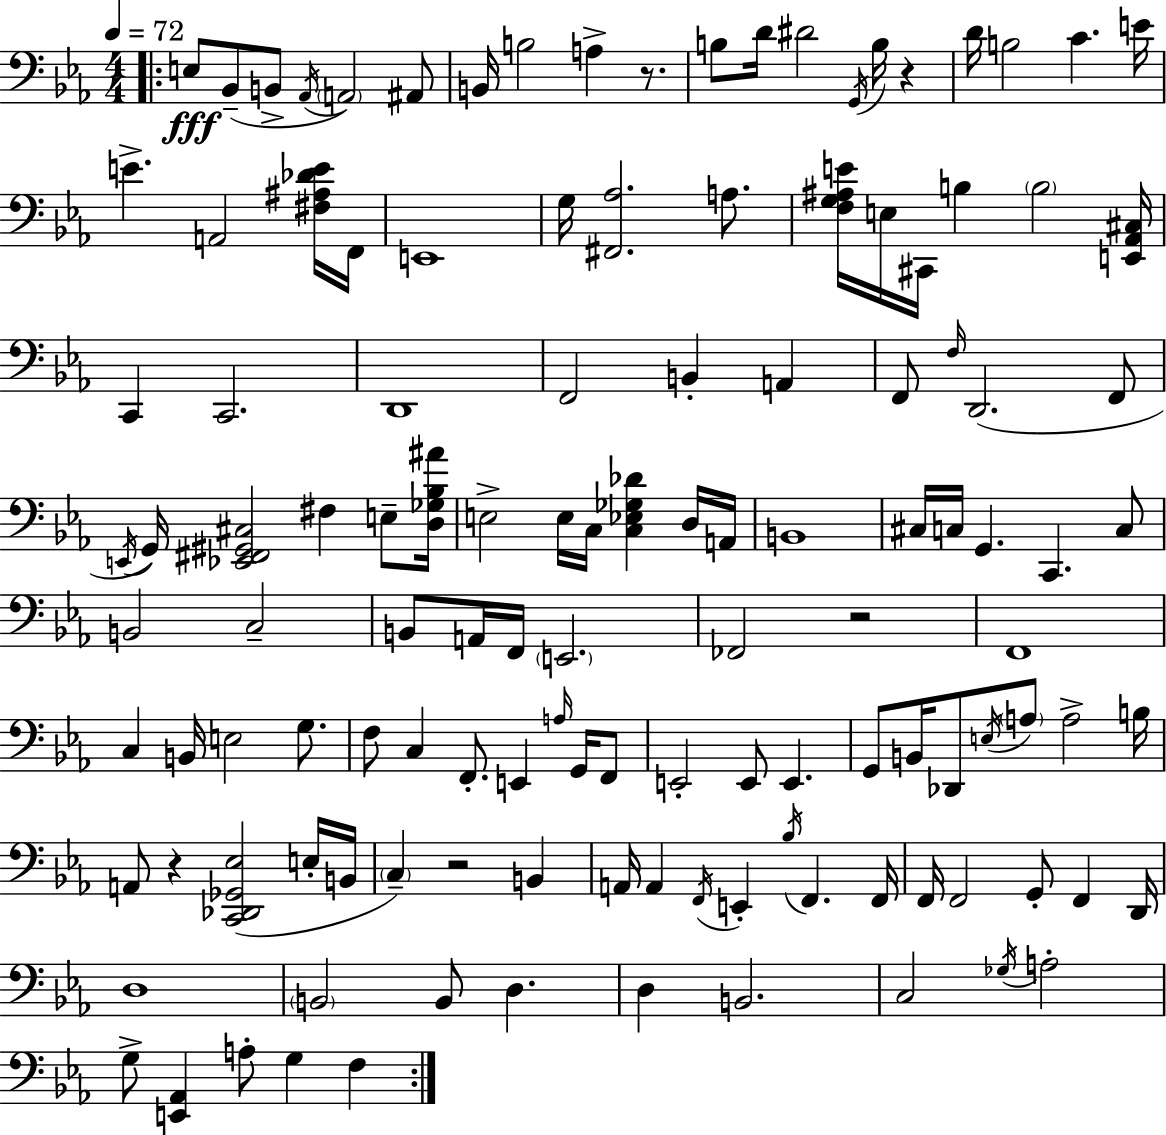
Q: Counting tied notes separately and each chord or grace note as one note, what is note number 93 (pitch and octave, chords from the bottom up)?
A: B2